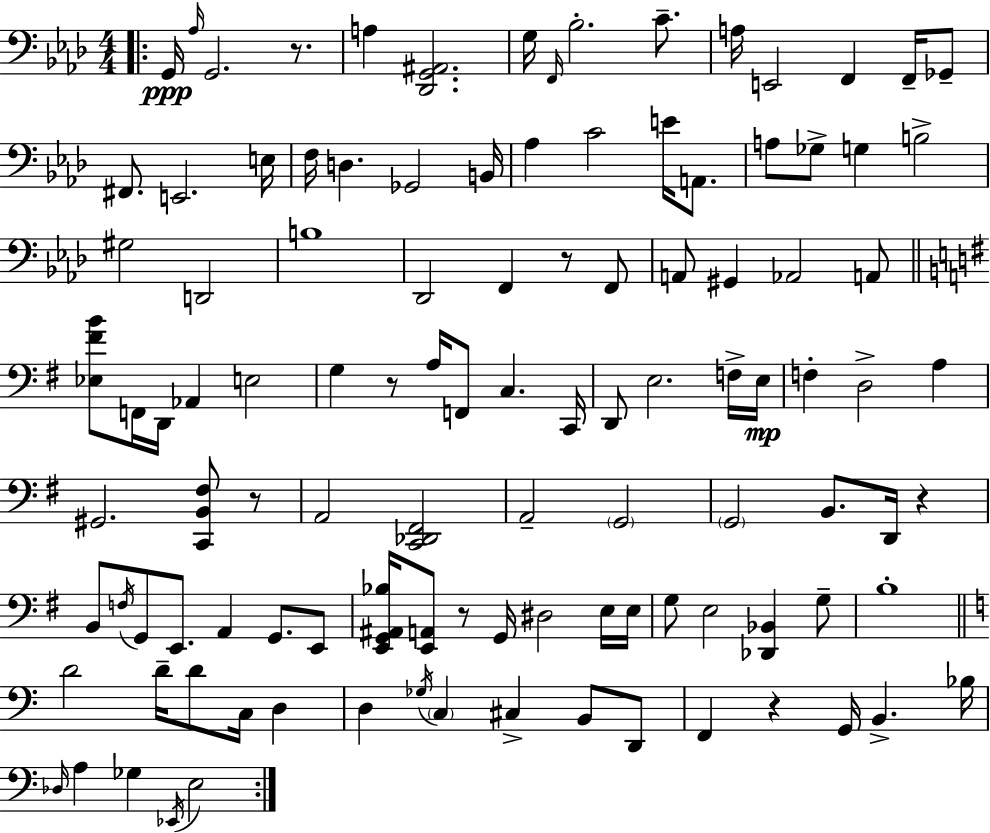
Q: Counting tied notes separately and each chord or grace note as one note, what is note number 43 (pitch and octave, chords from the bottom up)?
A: Ab2